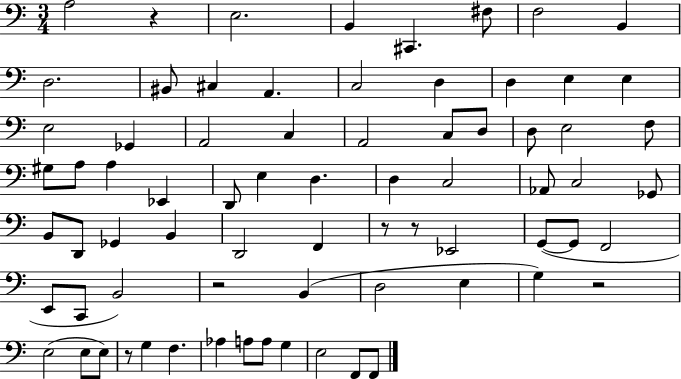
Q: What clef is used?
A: bass